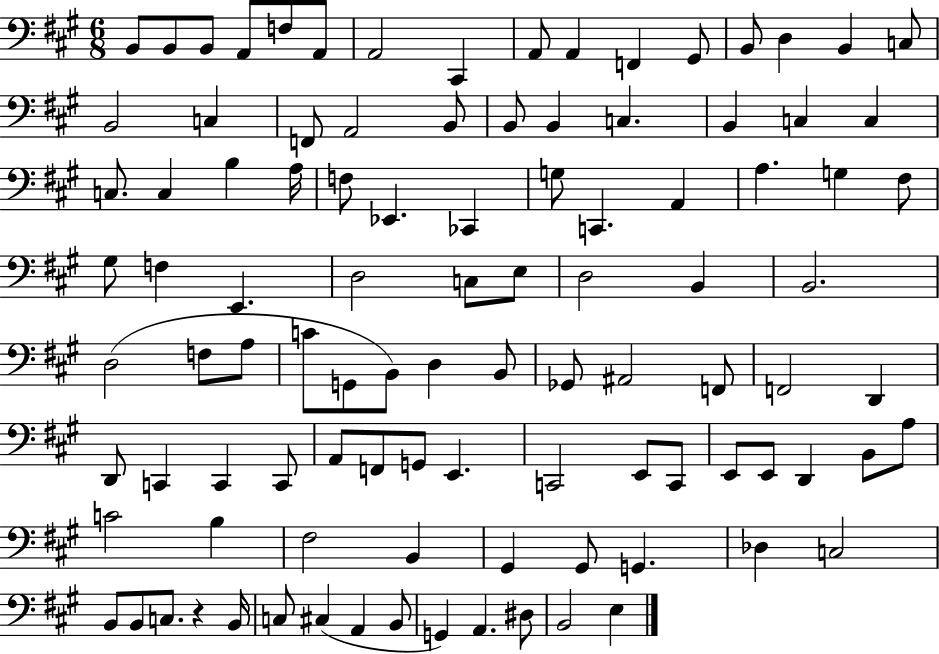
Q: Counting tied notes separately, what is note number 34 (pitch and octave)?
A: Cb2